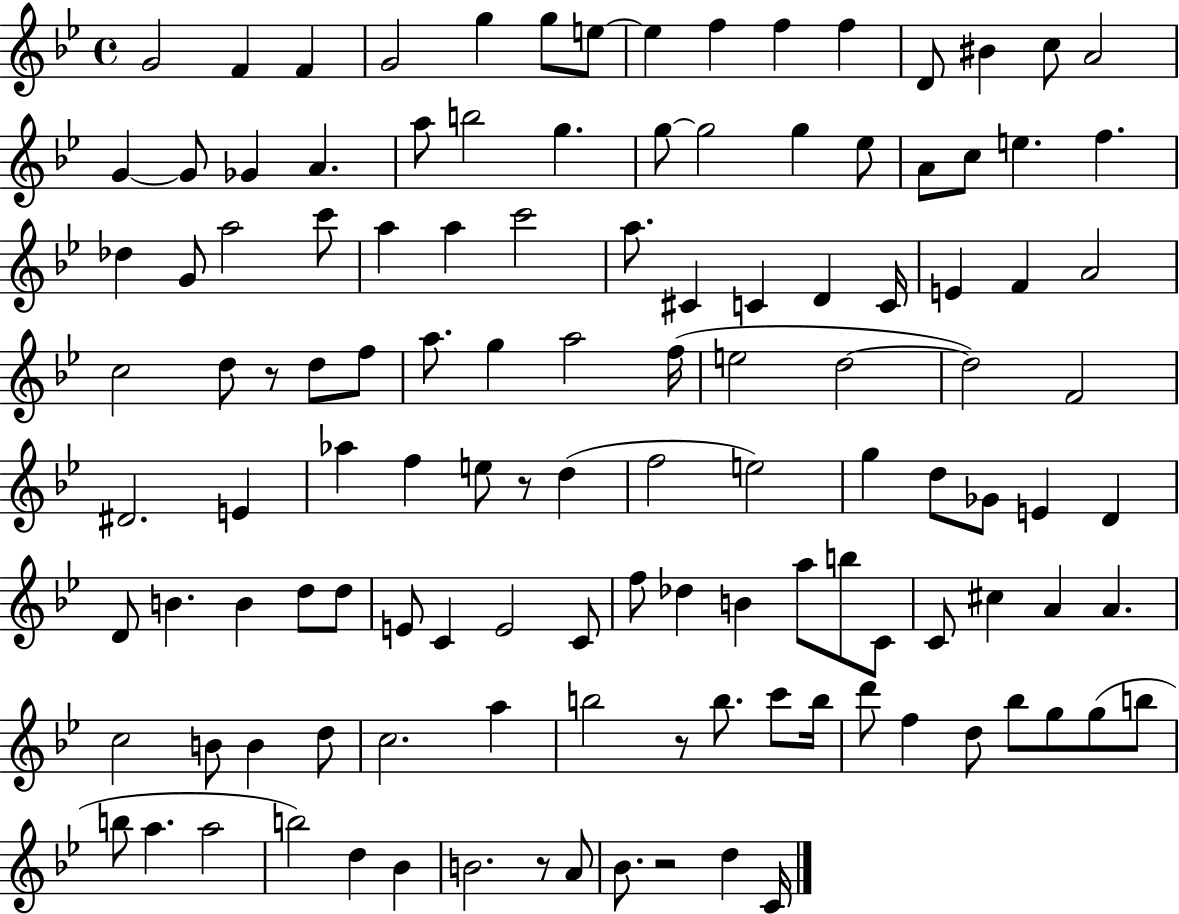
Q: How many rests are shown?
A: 5